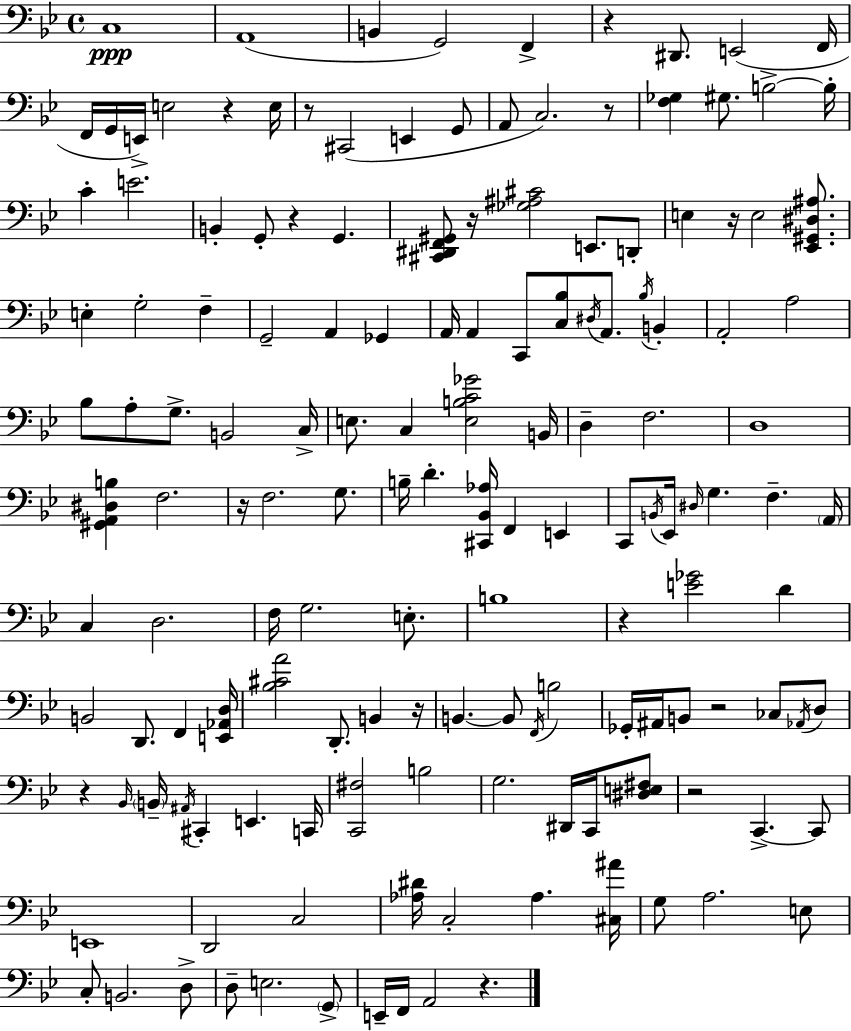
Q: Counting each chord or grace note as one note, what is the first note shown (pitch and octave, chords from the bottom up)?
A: C3